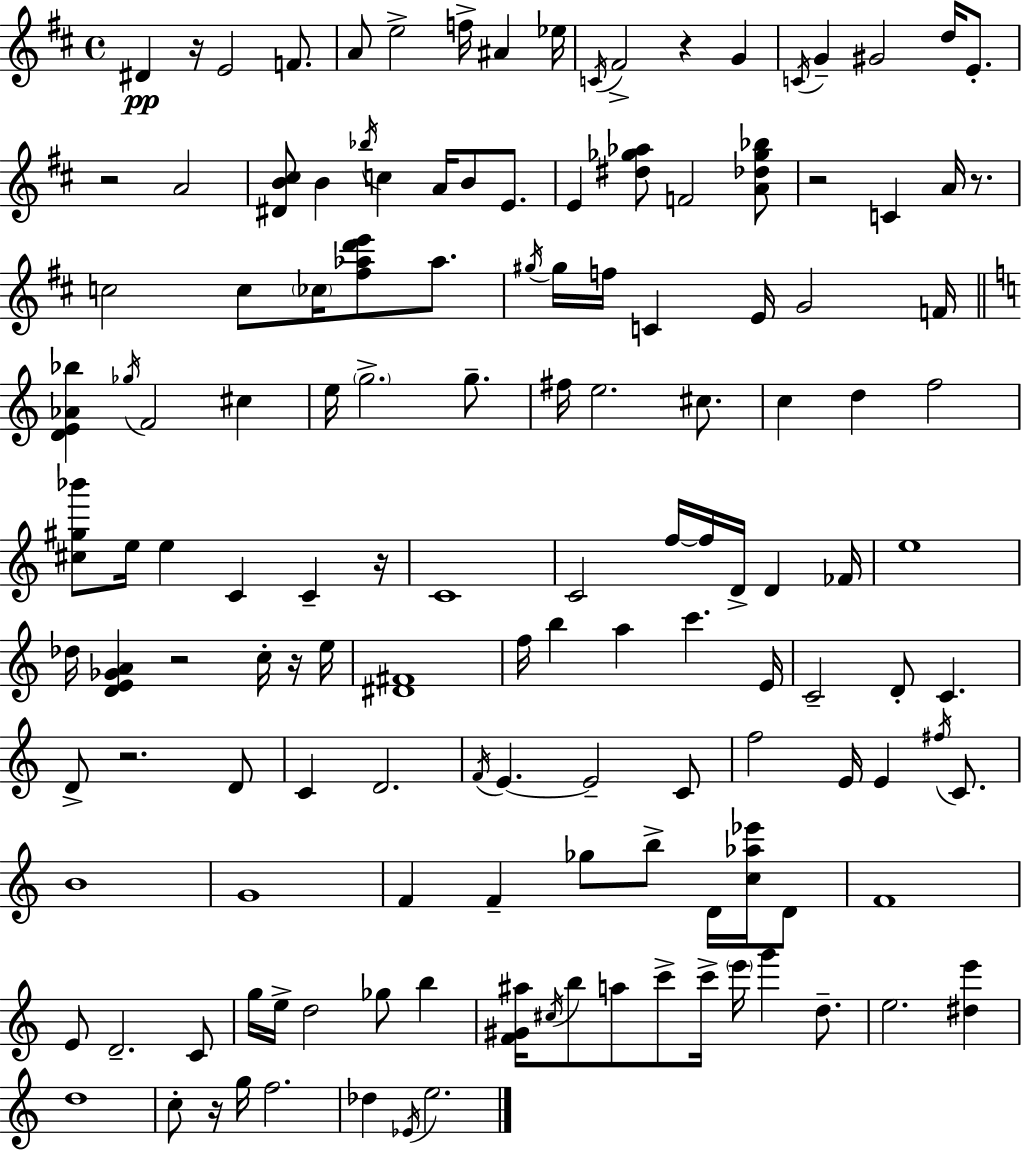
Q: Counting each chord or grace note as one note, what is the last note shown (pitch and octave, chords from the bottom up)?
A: E5